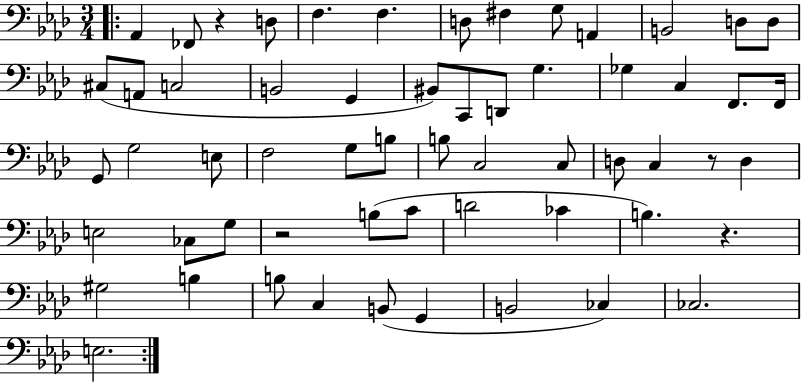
Ab2/q Fb2/e R/q D3/e F3/q. F3/q. D3/e F#3/q G3/e A2/q B2/h D3/e D3/e C#3/e A2/e C3/h B2/h G2/q B#2/e C2/e D2/e G3/q. Gb3/q C3/q F2/e. F2/s G2/e G3/h E3/e F3/h G3/e B3/e B3/e C3/h C3/e D3/e C3/q R/e D3/q E3/h Cb3/e G3/e R/h B3/e C4/e D4/h Cb4/q B3/q. R/q. G#3/h B3/q B3/e C3/q B2/e G2/q B2/h Cb3/q Cb3/h. E3/h.